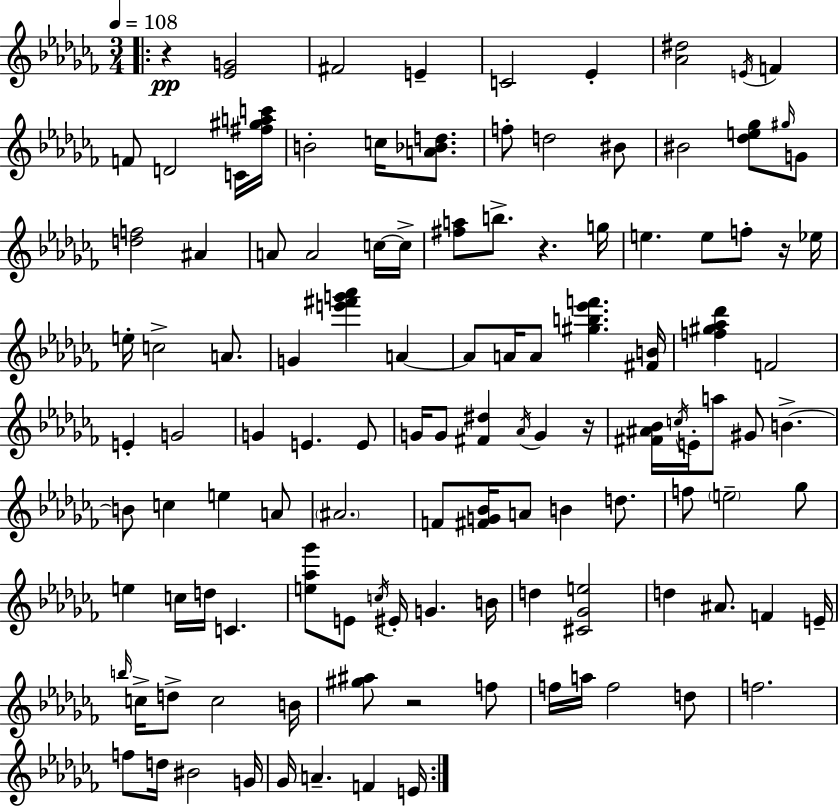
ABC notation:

X:1
T:
M:3/4
L:1/8
Q:1/4=108
K:Abm
|: !pp!z2 [E=G]4 | ^F4 !tenuto!=E2 | =C4 .E2 | [A^d]4 {/=E/2} =F2 |
=F =D4 =C/2 [^f^g=a=c']/2 | .=B4 =c/2 [=A_B=d]3/2 | .=f =d4 ^B | ^B4 [d=eg] {^g/2} =G |
[=d=f]4 ^A2 | =A =A4 =c/2- !accent!=c/2 | [^f=a] !accent!=b3/2 z3 =g/2 | =e3 =e .=f z/2 _e/2 |
.=e/2 !accent!=c4 =A3/2 | =G2 [=e'^f'=g'a']2 =A2- | =A =A/2 =A [^g=be'=f']3 [^F=B]/2 | [=f^gad']2 =F4 |
.=E2 =G4 | =G2 =E3 =E | =G/2 =G [^F^d]2 {/A/2} =G2 z/2 | [^F^AB]/2 {/=c/2} .=E/2 =a ^G !accent!=B3- |
=B =c2 =e2 =A | ^A6 | =F [^F=GB]/2 =A =B2 =d3/2 | =f !tenuto!=e4 g |
=e2 =c/2 =d/2 =C3 | [=eag'] =E {/=c/2} .^E/2 =G3 =B/2 | =d2 [^CG=e]4 | =d2 ^A3/2 =F2 !tenuto!=E/2 |
{=b/2} !accent!=c/2 !accent!=d =c4 =B/2 | [^g^a] z4 =f | =f/2 =a/2 =f4 =d | =f6 |
=f =d/2 ^B4 =G/2 | G/2 !tenuto!=A3 =F2 =E/2 :|